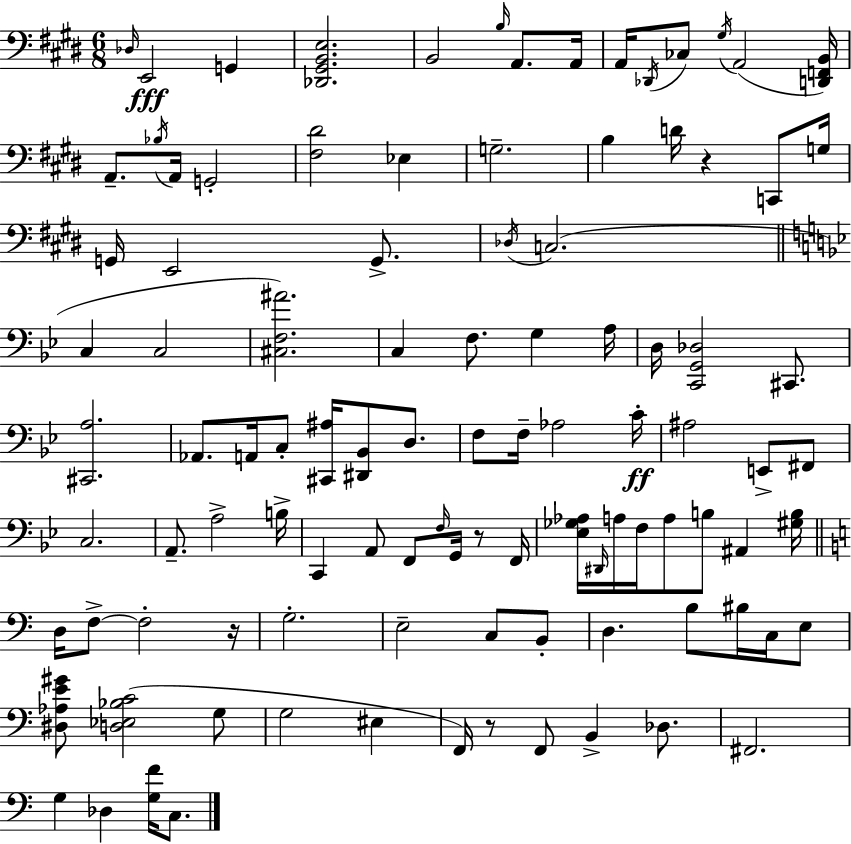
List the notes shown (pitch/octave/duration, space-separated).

{Db3/s} E2/h G2/q [Db2,G#2,B2,E3]/h. B2/h {B3/s} A2/e. A2/s A2/s {Db2/s} Cb3/e {G#3/s} A2/h [D2,F2,B2]/s A2/e. {Bb3/s} A2/s G2/h [F#3,D#4]/h Eb3/q G3/h. B3/q D4/s R/q C2/e G3/s G2/s E2/h G2/e. {Db3/s} C3/h. C3/q C3/h [C#3,F3,A#4]/h. C3/q F3/e. G3/q A3/s D3/s [C2,G2,Db3]/h C#2/e. [C#2,A3]/h. Ab2/e. A2/s C3/e [C#2,A#3]/s [D#2,Bb2]/e D3/e. F3/e F3/s Ab3/h C4/s A#3/h E2/e F#2/e C3/h. A2/e. A3/h B3/s C2/q A2/e F2/e {F3/s} G2/s R/e F2/s [Eb3,Gb3,Ab3]/s {D#2/s} A3/s F3/s A3/e B3/e A#2/q [G#3,B3]/s D3/s F3/e F3/h R/s G3/h. E3/h C3/e B2/e D3/q. B3/e B#3/s C3/s E3/e [D#3,Ab3,E4,G#4]/e [D3,Eb3,Bb3,C4]/h G3/e G3/h E#3/q F2/s R/e F2/e B2/q Db3/e. F#2/h. G3/q Db3/q [G3,F4]/s C3/e.